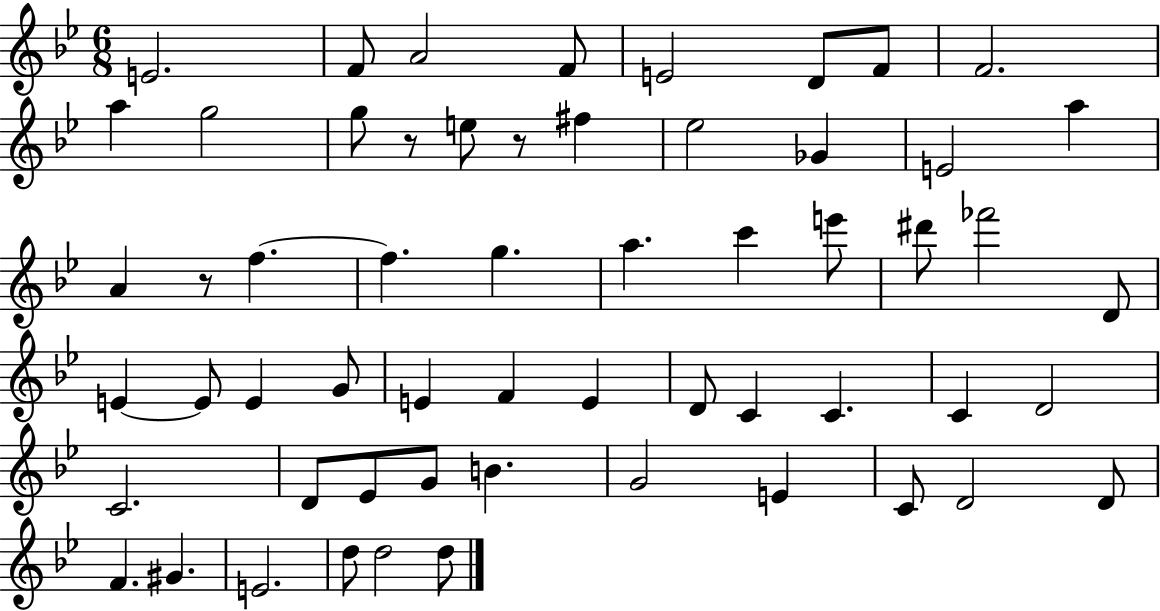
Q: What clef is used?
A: treble